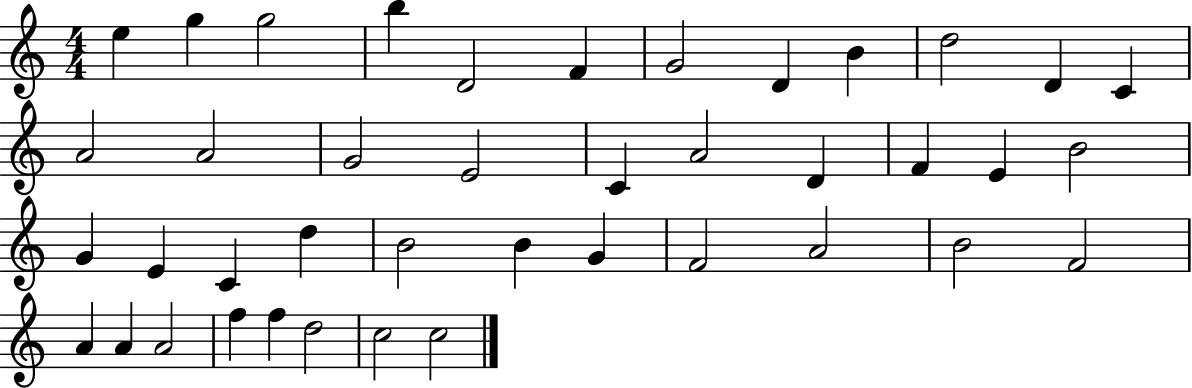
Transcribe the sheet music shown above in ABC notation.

X:1
T:
M:4/4
L:1/8
K:C
e2 g2 g4 | b2 D4 F2 | G4 D2 B2 | d4 D2 C2 |
A4 A4 | G4 E4 | C2 A4 D2 | F2 E2 B4 |
G2 E2 C2 d2 | B4 B2 G2 | F4 A4 | B4 F4 |
A2 A2 A4 | f2 f2 d4 | c4 c4 |]